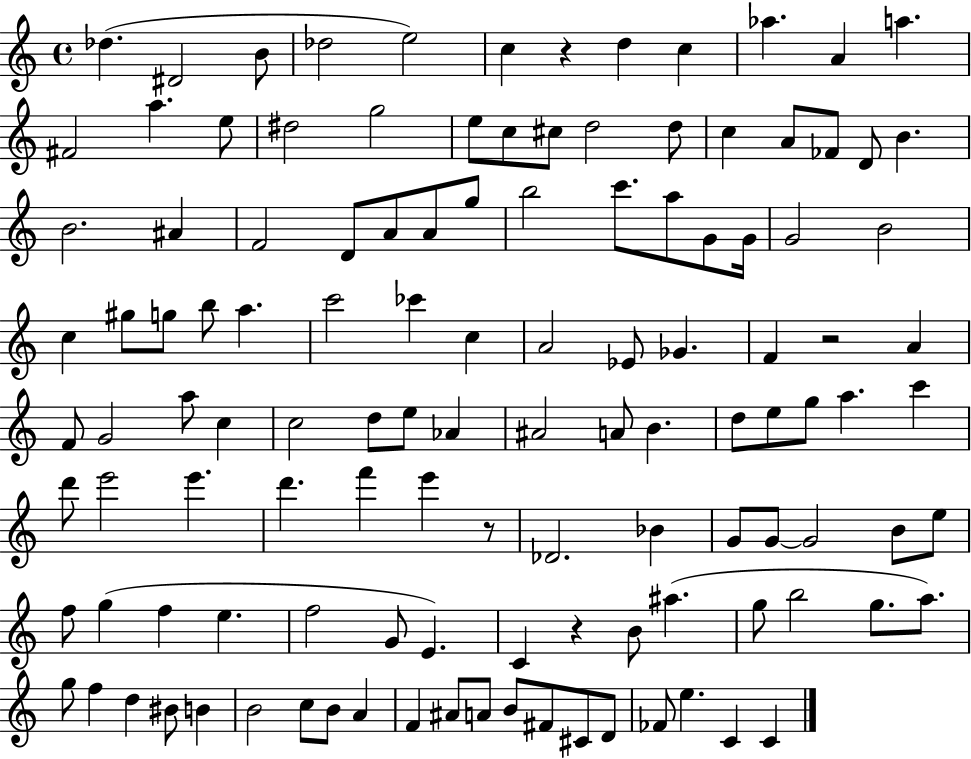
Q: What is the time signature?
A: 4/4